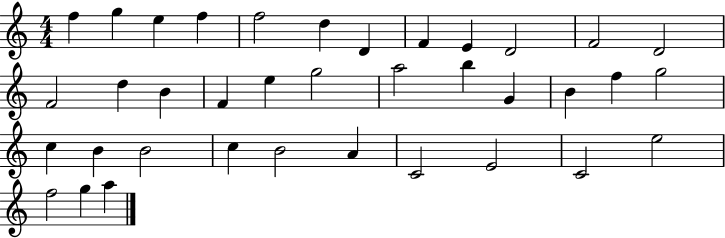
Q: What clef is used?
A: treble